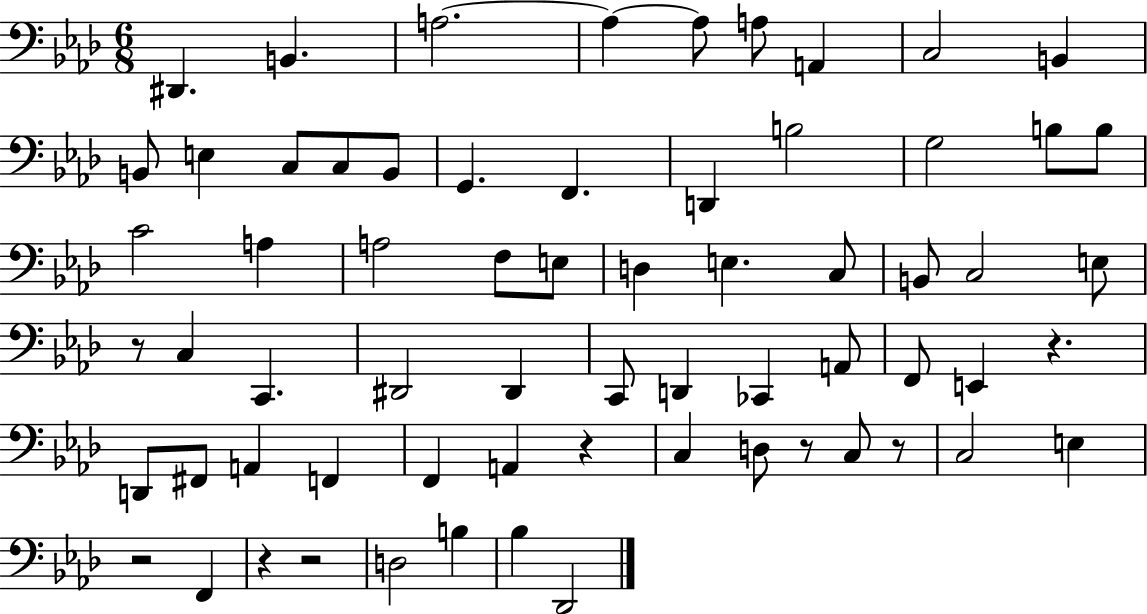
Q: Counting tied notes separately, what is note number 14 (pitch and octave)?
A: B2